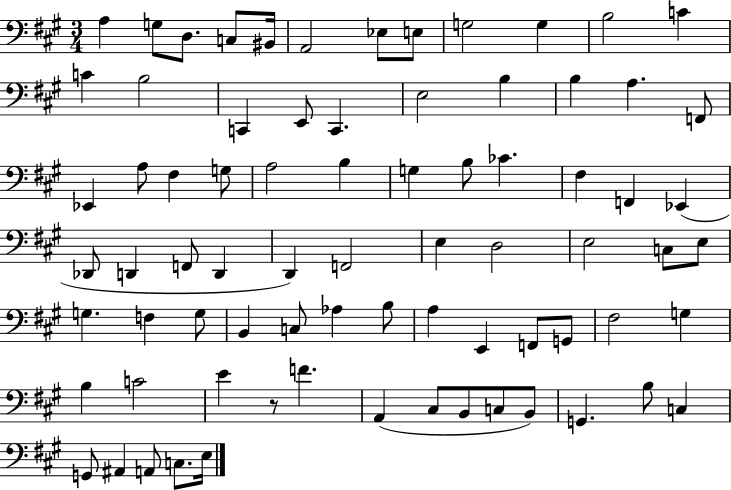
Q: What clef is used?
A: bass